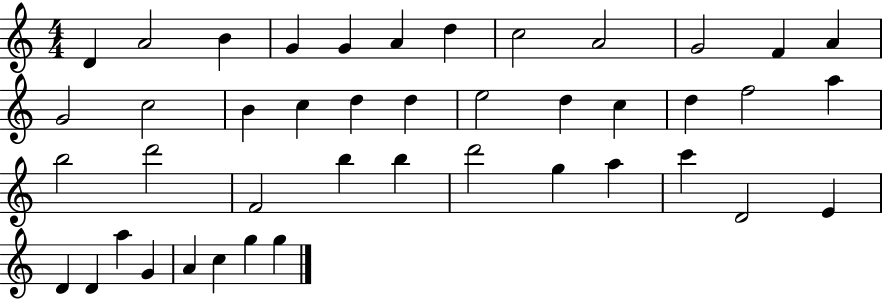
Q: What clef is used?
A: treble